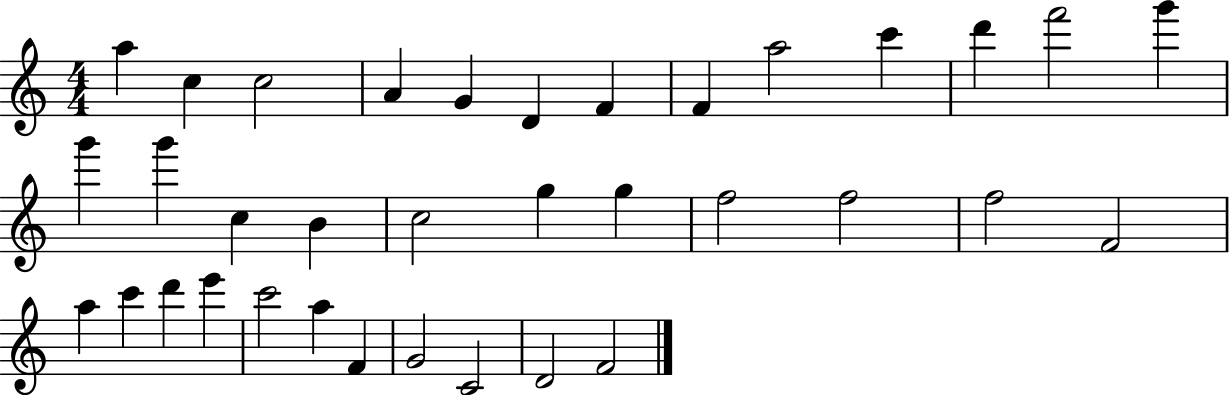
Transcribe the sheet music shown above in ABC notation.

X:1
T:
M:4/4
L:1/8
K:C
a2 c2 c4 | A2 G2 D2 F2 | F2 a4 c'2 | d'2 f'4 g'2 |
g'2 g'2 c2 B2 | c4 g2 g2 | f4 f4 | f4 F4 |
a2 c'2 d'2 e'2 | c'4 a2 F2 | G4 C4 | D4 F4 |]